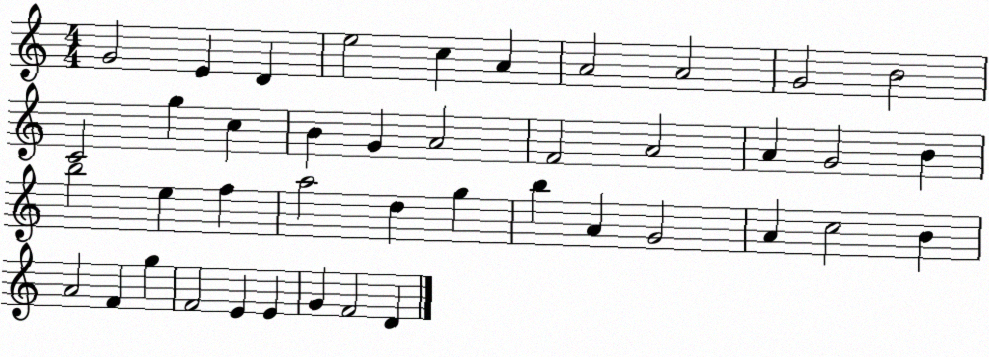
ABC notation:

X:1
T:
M:4/4
L:1/8
K:C
G4 E2 D2 | e4 c2 A2 | A4 A4 | G4 B4 |
C4 g2 c2 | B2 G2 A4 | F4 A4 | A2 G4 B2 |
b4 e2 f2 | a4 d2 g2 | b2 A2 G4 | A2 c4 B2 |
A4 F2 g2 | F4 E2 E2 | G2 F4 D2 |]